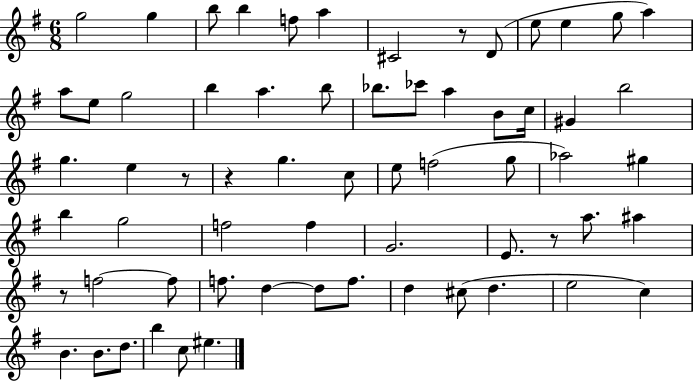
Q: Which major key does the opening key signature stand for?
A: G major